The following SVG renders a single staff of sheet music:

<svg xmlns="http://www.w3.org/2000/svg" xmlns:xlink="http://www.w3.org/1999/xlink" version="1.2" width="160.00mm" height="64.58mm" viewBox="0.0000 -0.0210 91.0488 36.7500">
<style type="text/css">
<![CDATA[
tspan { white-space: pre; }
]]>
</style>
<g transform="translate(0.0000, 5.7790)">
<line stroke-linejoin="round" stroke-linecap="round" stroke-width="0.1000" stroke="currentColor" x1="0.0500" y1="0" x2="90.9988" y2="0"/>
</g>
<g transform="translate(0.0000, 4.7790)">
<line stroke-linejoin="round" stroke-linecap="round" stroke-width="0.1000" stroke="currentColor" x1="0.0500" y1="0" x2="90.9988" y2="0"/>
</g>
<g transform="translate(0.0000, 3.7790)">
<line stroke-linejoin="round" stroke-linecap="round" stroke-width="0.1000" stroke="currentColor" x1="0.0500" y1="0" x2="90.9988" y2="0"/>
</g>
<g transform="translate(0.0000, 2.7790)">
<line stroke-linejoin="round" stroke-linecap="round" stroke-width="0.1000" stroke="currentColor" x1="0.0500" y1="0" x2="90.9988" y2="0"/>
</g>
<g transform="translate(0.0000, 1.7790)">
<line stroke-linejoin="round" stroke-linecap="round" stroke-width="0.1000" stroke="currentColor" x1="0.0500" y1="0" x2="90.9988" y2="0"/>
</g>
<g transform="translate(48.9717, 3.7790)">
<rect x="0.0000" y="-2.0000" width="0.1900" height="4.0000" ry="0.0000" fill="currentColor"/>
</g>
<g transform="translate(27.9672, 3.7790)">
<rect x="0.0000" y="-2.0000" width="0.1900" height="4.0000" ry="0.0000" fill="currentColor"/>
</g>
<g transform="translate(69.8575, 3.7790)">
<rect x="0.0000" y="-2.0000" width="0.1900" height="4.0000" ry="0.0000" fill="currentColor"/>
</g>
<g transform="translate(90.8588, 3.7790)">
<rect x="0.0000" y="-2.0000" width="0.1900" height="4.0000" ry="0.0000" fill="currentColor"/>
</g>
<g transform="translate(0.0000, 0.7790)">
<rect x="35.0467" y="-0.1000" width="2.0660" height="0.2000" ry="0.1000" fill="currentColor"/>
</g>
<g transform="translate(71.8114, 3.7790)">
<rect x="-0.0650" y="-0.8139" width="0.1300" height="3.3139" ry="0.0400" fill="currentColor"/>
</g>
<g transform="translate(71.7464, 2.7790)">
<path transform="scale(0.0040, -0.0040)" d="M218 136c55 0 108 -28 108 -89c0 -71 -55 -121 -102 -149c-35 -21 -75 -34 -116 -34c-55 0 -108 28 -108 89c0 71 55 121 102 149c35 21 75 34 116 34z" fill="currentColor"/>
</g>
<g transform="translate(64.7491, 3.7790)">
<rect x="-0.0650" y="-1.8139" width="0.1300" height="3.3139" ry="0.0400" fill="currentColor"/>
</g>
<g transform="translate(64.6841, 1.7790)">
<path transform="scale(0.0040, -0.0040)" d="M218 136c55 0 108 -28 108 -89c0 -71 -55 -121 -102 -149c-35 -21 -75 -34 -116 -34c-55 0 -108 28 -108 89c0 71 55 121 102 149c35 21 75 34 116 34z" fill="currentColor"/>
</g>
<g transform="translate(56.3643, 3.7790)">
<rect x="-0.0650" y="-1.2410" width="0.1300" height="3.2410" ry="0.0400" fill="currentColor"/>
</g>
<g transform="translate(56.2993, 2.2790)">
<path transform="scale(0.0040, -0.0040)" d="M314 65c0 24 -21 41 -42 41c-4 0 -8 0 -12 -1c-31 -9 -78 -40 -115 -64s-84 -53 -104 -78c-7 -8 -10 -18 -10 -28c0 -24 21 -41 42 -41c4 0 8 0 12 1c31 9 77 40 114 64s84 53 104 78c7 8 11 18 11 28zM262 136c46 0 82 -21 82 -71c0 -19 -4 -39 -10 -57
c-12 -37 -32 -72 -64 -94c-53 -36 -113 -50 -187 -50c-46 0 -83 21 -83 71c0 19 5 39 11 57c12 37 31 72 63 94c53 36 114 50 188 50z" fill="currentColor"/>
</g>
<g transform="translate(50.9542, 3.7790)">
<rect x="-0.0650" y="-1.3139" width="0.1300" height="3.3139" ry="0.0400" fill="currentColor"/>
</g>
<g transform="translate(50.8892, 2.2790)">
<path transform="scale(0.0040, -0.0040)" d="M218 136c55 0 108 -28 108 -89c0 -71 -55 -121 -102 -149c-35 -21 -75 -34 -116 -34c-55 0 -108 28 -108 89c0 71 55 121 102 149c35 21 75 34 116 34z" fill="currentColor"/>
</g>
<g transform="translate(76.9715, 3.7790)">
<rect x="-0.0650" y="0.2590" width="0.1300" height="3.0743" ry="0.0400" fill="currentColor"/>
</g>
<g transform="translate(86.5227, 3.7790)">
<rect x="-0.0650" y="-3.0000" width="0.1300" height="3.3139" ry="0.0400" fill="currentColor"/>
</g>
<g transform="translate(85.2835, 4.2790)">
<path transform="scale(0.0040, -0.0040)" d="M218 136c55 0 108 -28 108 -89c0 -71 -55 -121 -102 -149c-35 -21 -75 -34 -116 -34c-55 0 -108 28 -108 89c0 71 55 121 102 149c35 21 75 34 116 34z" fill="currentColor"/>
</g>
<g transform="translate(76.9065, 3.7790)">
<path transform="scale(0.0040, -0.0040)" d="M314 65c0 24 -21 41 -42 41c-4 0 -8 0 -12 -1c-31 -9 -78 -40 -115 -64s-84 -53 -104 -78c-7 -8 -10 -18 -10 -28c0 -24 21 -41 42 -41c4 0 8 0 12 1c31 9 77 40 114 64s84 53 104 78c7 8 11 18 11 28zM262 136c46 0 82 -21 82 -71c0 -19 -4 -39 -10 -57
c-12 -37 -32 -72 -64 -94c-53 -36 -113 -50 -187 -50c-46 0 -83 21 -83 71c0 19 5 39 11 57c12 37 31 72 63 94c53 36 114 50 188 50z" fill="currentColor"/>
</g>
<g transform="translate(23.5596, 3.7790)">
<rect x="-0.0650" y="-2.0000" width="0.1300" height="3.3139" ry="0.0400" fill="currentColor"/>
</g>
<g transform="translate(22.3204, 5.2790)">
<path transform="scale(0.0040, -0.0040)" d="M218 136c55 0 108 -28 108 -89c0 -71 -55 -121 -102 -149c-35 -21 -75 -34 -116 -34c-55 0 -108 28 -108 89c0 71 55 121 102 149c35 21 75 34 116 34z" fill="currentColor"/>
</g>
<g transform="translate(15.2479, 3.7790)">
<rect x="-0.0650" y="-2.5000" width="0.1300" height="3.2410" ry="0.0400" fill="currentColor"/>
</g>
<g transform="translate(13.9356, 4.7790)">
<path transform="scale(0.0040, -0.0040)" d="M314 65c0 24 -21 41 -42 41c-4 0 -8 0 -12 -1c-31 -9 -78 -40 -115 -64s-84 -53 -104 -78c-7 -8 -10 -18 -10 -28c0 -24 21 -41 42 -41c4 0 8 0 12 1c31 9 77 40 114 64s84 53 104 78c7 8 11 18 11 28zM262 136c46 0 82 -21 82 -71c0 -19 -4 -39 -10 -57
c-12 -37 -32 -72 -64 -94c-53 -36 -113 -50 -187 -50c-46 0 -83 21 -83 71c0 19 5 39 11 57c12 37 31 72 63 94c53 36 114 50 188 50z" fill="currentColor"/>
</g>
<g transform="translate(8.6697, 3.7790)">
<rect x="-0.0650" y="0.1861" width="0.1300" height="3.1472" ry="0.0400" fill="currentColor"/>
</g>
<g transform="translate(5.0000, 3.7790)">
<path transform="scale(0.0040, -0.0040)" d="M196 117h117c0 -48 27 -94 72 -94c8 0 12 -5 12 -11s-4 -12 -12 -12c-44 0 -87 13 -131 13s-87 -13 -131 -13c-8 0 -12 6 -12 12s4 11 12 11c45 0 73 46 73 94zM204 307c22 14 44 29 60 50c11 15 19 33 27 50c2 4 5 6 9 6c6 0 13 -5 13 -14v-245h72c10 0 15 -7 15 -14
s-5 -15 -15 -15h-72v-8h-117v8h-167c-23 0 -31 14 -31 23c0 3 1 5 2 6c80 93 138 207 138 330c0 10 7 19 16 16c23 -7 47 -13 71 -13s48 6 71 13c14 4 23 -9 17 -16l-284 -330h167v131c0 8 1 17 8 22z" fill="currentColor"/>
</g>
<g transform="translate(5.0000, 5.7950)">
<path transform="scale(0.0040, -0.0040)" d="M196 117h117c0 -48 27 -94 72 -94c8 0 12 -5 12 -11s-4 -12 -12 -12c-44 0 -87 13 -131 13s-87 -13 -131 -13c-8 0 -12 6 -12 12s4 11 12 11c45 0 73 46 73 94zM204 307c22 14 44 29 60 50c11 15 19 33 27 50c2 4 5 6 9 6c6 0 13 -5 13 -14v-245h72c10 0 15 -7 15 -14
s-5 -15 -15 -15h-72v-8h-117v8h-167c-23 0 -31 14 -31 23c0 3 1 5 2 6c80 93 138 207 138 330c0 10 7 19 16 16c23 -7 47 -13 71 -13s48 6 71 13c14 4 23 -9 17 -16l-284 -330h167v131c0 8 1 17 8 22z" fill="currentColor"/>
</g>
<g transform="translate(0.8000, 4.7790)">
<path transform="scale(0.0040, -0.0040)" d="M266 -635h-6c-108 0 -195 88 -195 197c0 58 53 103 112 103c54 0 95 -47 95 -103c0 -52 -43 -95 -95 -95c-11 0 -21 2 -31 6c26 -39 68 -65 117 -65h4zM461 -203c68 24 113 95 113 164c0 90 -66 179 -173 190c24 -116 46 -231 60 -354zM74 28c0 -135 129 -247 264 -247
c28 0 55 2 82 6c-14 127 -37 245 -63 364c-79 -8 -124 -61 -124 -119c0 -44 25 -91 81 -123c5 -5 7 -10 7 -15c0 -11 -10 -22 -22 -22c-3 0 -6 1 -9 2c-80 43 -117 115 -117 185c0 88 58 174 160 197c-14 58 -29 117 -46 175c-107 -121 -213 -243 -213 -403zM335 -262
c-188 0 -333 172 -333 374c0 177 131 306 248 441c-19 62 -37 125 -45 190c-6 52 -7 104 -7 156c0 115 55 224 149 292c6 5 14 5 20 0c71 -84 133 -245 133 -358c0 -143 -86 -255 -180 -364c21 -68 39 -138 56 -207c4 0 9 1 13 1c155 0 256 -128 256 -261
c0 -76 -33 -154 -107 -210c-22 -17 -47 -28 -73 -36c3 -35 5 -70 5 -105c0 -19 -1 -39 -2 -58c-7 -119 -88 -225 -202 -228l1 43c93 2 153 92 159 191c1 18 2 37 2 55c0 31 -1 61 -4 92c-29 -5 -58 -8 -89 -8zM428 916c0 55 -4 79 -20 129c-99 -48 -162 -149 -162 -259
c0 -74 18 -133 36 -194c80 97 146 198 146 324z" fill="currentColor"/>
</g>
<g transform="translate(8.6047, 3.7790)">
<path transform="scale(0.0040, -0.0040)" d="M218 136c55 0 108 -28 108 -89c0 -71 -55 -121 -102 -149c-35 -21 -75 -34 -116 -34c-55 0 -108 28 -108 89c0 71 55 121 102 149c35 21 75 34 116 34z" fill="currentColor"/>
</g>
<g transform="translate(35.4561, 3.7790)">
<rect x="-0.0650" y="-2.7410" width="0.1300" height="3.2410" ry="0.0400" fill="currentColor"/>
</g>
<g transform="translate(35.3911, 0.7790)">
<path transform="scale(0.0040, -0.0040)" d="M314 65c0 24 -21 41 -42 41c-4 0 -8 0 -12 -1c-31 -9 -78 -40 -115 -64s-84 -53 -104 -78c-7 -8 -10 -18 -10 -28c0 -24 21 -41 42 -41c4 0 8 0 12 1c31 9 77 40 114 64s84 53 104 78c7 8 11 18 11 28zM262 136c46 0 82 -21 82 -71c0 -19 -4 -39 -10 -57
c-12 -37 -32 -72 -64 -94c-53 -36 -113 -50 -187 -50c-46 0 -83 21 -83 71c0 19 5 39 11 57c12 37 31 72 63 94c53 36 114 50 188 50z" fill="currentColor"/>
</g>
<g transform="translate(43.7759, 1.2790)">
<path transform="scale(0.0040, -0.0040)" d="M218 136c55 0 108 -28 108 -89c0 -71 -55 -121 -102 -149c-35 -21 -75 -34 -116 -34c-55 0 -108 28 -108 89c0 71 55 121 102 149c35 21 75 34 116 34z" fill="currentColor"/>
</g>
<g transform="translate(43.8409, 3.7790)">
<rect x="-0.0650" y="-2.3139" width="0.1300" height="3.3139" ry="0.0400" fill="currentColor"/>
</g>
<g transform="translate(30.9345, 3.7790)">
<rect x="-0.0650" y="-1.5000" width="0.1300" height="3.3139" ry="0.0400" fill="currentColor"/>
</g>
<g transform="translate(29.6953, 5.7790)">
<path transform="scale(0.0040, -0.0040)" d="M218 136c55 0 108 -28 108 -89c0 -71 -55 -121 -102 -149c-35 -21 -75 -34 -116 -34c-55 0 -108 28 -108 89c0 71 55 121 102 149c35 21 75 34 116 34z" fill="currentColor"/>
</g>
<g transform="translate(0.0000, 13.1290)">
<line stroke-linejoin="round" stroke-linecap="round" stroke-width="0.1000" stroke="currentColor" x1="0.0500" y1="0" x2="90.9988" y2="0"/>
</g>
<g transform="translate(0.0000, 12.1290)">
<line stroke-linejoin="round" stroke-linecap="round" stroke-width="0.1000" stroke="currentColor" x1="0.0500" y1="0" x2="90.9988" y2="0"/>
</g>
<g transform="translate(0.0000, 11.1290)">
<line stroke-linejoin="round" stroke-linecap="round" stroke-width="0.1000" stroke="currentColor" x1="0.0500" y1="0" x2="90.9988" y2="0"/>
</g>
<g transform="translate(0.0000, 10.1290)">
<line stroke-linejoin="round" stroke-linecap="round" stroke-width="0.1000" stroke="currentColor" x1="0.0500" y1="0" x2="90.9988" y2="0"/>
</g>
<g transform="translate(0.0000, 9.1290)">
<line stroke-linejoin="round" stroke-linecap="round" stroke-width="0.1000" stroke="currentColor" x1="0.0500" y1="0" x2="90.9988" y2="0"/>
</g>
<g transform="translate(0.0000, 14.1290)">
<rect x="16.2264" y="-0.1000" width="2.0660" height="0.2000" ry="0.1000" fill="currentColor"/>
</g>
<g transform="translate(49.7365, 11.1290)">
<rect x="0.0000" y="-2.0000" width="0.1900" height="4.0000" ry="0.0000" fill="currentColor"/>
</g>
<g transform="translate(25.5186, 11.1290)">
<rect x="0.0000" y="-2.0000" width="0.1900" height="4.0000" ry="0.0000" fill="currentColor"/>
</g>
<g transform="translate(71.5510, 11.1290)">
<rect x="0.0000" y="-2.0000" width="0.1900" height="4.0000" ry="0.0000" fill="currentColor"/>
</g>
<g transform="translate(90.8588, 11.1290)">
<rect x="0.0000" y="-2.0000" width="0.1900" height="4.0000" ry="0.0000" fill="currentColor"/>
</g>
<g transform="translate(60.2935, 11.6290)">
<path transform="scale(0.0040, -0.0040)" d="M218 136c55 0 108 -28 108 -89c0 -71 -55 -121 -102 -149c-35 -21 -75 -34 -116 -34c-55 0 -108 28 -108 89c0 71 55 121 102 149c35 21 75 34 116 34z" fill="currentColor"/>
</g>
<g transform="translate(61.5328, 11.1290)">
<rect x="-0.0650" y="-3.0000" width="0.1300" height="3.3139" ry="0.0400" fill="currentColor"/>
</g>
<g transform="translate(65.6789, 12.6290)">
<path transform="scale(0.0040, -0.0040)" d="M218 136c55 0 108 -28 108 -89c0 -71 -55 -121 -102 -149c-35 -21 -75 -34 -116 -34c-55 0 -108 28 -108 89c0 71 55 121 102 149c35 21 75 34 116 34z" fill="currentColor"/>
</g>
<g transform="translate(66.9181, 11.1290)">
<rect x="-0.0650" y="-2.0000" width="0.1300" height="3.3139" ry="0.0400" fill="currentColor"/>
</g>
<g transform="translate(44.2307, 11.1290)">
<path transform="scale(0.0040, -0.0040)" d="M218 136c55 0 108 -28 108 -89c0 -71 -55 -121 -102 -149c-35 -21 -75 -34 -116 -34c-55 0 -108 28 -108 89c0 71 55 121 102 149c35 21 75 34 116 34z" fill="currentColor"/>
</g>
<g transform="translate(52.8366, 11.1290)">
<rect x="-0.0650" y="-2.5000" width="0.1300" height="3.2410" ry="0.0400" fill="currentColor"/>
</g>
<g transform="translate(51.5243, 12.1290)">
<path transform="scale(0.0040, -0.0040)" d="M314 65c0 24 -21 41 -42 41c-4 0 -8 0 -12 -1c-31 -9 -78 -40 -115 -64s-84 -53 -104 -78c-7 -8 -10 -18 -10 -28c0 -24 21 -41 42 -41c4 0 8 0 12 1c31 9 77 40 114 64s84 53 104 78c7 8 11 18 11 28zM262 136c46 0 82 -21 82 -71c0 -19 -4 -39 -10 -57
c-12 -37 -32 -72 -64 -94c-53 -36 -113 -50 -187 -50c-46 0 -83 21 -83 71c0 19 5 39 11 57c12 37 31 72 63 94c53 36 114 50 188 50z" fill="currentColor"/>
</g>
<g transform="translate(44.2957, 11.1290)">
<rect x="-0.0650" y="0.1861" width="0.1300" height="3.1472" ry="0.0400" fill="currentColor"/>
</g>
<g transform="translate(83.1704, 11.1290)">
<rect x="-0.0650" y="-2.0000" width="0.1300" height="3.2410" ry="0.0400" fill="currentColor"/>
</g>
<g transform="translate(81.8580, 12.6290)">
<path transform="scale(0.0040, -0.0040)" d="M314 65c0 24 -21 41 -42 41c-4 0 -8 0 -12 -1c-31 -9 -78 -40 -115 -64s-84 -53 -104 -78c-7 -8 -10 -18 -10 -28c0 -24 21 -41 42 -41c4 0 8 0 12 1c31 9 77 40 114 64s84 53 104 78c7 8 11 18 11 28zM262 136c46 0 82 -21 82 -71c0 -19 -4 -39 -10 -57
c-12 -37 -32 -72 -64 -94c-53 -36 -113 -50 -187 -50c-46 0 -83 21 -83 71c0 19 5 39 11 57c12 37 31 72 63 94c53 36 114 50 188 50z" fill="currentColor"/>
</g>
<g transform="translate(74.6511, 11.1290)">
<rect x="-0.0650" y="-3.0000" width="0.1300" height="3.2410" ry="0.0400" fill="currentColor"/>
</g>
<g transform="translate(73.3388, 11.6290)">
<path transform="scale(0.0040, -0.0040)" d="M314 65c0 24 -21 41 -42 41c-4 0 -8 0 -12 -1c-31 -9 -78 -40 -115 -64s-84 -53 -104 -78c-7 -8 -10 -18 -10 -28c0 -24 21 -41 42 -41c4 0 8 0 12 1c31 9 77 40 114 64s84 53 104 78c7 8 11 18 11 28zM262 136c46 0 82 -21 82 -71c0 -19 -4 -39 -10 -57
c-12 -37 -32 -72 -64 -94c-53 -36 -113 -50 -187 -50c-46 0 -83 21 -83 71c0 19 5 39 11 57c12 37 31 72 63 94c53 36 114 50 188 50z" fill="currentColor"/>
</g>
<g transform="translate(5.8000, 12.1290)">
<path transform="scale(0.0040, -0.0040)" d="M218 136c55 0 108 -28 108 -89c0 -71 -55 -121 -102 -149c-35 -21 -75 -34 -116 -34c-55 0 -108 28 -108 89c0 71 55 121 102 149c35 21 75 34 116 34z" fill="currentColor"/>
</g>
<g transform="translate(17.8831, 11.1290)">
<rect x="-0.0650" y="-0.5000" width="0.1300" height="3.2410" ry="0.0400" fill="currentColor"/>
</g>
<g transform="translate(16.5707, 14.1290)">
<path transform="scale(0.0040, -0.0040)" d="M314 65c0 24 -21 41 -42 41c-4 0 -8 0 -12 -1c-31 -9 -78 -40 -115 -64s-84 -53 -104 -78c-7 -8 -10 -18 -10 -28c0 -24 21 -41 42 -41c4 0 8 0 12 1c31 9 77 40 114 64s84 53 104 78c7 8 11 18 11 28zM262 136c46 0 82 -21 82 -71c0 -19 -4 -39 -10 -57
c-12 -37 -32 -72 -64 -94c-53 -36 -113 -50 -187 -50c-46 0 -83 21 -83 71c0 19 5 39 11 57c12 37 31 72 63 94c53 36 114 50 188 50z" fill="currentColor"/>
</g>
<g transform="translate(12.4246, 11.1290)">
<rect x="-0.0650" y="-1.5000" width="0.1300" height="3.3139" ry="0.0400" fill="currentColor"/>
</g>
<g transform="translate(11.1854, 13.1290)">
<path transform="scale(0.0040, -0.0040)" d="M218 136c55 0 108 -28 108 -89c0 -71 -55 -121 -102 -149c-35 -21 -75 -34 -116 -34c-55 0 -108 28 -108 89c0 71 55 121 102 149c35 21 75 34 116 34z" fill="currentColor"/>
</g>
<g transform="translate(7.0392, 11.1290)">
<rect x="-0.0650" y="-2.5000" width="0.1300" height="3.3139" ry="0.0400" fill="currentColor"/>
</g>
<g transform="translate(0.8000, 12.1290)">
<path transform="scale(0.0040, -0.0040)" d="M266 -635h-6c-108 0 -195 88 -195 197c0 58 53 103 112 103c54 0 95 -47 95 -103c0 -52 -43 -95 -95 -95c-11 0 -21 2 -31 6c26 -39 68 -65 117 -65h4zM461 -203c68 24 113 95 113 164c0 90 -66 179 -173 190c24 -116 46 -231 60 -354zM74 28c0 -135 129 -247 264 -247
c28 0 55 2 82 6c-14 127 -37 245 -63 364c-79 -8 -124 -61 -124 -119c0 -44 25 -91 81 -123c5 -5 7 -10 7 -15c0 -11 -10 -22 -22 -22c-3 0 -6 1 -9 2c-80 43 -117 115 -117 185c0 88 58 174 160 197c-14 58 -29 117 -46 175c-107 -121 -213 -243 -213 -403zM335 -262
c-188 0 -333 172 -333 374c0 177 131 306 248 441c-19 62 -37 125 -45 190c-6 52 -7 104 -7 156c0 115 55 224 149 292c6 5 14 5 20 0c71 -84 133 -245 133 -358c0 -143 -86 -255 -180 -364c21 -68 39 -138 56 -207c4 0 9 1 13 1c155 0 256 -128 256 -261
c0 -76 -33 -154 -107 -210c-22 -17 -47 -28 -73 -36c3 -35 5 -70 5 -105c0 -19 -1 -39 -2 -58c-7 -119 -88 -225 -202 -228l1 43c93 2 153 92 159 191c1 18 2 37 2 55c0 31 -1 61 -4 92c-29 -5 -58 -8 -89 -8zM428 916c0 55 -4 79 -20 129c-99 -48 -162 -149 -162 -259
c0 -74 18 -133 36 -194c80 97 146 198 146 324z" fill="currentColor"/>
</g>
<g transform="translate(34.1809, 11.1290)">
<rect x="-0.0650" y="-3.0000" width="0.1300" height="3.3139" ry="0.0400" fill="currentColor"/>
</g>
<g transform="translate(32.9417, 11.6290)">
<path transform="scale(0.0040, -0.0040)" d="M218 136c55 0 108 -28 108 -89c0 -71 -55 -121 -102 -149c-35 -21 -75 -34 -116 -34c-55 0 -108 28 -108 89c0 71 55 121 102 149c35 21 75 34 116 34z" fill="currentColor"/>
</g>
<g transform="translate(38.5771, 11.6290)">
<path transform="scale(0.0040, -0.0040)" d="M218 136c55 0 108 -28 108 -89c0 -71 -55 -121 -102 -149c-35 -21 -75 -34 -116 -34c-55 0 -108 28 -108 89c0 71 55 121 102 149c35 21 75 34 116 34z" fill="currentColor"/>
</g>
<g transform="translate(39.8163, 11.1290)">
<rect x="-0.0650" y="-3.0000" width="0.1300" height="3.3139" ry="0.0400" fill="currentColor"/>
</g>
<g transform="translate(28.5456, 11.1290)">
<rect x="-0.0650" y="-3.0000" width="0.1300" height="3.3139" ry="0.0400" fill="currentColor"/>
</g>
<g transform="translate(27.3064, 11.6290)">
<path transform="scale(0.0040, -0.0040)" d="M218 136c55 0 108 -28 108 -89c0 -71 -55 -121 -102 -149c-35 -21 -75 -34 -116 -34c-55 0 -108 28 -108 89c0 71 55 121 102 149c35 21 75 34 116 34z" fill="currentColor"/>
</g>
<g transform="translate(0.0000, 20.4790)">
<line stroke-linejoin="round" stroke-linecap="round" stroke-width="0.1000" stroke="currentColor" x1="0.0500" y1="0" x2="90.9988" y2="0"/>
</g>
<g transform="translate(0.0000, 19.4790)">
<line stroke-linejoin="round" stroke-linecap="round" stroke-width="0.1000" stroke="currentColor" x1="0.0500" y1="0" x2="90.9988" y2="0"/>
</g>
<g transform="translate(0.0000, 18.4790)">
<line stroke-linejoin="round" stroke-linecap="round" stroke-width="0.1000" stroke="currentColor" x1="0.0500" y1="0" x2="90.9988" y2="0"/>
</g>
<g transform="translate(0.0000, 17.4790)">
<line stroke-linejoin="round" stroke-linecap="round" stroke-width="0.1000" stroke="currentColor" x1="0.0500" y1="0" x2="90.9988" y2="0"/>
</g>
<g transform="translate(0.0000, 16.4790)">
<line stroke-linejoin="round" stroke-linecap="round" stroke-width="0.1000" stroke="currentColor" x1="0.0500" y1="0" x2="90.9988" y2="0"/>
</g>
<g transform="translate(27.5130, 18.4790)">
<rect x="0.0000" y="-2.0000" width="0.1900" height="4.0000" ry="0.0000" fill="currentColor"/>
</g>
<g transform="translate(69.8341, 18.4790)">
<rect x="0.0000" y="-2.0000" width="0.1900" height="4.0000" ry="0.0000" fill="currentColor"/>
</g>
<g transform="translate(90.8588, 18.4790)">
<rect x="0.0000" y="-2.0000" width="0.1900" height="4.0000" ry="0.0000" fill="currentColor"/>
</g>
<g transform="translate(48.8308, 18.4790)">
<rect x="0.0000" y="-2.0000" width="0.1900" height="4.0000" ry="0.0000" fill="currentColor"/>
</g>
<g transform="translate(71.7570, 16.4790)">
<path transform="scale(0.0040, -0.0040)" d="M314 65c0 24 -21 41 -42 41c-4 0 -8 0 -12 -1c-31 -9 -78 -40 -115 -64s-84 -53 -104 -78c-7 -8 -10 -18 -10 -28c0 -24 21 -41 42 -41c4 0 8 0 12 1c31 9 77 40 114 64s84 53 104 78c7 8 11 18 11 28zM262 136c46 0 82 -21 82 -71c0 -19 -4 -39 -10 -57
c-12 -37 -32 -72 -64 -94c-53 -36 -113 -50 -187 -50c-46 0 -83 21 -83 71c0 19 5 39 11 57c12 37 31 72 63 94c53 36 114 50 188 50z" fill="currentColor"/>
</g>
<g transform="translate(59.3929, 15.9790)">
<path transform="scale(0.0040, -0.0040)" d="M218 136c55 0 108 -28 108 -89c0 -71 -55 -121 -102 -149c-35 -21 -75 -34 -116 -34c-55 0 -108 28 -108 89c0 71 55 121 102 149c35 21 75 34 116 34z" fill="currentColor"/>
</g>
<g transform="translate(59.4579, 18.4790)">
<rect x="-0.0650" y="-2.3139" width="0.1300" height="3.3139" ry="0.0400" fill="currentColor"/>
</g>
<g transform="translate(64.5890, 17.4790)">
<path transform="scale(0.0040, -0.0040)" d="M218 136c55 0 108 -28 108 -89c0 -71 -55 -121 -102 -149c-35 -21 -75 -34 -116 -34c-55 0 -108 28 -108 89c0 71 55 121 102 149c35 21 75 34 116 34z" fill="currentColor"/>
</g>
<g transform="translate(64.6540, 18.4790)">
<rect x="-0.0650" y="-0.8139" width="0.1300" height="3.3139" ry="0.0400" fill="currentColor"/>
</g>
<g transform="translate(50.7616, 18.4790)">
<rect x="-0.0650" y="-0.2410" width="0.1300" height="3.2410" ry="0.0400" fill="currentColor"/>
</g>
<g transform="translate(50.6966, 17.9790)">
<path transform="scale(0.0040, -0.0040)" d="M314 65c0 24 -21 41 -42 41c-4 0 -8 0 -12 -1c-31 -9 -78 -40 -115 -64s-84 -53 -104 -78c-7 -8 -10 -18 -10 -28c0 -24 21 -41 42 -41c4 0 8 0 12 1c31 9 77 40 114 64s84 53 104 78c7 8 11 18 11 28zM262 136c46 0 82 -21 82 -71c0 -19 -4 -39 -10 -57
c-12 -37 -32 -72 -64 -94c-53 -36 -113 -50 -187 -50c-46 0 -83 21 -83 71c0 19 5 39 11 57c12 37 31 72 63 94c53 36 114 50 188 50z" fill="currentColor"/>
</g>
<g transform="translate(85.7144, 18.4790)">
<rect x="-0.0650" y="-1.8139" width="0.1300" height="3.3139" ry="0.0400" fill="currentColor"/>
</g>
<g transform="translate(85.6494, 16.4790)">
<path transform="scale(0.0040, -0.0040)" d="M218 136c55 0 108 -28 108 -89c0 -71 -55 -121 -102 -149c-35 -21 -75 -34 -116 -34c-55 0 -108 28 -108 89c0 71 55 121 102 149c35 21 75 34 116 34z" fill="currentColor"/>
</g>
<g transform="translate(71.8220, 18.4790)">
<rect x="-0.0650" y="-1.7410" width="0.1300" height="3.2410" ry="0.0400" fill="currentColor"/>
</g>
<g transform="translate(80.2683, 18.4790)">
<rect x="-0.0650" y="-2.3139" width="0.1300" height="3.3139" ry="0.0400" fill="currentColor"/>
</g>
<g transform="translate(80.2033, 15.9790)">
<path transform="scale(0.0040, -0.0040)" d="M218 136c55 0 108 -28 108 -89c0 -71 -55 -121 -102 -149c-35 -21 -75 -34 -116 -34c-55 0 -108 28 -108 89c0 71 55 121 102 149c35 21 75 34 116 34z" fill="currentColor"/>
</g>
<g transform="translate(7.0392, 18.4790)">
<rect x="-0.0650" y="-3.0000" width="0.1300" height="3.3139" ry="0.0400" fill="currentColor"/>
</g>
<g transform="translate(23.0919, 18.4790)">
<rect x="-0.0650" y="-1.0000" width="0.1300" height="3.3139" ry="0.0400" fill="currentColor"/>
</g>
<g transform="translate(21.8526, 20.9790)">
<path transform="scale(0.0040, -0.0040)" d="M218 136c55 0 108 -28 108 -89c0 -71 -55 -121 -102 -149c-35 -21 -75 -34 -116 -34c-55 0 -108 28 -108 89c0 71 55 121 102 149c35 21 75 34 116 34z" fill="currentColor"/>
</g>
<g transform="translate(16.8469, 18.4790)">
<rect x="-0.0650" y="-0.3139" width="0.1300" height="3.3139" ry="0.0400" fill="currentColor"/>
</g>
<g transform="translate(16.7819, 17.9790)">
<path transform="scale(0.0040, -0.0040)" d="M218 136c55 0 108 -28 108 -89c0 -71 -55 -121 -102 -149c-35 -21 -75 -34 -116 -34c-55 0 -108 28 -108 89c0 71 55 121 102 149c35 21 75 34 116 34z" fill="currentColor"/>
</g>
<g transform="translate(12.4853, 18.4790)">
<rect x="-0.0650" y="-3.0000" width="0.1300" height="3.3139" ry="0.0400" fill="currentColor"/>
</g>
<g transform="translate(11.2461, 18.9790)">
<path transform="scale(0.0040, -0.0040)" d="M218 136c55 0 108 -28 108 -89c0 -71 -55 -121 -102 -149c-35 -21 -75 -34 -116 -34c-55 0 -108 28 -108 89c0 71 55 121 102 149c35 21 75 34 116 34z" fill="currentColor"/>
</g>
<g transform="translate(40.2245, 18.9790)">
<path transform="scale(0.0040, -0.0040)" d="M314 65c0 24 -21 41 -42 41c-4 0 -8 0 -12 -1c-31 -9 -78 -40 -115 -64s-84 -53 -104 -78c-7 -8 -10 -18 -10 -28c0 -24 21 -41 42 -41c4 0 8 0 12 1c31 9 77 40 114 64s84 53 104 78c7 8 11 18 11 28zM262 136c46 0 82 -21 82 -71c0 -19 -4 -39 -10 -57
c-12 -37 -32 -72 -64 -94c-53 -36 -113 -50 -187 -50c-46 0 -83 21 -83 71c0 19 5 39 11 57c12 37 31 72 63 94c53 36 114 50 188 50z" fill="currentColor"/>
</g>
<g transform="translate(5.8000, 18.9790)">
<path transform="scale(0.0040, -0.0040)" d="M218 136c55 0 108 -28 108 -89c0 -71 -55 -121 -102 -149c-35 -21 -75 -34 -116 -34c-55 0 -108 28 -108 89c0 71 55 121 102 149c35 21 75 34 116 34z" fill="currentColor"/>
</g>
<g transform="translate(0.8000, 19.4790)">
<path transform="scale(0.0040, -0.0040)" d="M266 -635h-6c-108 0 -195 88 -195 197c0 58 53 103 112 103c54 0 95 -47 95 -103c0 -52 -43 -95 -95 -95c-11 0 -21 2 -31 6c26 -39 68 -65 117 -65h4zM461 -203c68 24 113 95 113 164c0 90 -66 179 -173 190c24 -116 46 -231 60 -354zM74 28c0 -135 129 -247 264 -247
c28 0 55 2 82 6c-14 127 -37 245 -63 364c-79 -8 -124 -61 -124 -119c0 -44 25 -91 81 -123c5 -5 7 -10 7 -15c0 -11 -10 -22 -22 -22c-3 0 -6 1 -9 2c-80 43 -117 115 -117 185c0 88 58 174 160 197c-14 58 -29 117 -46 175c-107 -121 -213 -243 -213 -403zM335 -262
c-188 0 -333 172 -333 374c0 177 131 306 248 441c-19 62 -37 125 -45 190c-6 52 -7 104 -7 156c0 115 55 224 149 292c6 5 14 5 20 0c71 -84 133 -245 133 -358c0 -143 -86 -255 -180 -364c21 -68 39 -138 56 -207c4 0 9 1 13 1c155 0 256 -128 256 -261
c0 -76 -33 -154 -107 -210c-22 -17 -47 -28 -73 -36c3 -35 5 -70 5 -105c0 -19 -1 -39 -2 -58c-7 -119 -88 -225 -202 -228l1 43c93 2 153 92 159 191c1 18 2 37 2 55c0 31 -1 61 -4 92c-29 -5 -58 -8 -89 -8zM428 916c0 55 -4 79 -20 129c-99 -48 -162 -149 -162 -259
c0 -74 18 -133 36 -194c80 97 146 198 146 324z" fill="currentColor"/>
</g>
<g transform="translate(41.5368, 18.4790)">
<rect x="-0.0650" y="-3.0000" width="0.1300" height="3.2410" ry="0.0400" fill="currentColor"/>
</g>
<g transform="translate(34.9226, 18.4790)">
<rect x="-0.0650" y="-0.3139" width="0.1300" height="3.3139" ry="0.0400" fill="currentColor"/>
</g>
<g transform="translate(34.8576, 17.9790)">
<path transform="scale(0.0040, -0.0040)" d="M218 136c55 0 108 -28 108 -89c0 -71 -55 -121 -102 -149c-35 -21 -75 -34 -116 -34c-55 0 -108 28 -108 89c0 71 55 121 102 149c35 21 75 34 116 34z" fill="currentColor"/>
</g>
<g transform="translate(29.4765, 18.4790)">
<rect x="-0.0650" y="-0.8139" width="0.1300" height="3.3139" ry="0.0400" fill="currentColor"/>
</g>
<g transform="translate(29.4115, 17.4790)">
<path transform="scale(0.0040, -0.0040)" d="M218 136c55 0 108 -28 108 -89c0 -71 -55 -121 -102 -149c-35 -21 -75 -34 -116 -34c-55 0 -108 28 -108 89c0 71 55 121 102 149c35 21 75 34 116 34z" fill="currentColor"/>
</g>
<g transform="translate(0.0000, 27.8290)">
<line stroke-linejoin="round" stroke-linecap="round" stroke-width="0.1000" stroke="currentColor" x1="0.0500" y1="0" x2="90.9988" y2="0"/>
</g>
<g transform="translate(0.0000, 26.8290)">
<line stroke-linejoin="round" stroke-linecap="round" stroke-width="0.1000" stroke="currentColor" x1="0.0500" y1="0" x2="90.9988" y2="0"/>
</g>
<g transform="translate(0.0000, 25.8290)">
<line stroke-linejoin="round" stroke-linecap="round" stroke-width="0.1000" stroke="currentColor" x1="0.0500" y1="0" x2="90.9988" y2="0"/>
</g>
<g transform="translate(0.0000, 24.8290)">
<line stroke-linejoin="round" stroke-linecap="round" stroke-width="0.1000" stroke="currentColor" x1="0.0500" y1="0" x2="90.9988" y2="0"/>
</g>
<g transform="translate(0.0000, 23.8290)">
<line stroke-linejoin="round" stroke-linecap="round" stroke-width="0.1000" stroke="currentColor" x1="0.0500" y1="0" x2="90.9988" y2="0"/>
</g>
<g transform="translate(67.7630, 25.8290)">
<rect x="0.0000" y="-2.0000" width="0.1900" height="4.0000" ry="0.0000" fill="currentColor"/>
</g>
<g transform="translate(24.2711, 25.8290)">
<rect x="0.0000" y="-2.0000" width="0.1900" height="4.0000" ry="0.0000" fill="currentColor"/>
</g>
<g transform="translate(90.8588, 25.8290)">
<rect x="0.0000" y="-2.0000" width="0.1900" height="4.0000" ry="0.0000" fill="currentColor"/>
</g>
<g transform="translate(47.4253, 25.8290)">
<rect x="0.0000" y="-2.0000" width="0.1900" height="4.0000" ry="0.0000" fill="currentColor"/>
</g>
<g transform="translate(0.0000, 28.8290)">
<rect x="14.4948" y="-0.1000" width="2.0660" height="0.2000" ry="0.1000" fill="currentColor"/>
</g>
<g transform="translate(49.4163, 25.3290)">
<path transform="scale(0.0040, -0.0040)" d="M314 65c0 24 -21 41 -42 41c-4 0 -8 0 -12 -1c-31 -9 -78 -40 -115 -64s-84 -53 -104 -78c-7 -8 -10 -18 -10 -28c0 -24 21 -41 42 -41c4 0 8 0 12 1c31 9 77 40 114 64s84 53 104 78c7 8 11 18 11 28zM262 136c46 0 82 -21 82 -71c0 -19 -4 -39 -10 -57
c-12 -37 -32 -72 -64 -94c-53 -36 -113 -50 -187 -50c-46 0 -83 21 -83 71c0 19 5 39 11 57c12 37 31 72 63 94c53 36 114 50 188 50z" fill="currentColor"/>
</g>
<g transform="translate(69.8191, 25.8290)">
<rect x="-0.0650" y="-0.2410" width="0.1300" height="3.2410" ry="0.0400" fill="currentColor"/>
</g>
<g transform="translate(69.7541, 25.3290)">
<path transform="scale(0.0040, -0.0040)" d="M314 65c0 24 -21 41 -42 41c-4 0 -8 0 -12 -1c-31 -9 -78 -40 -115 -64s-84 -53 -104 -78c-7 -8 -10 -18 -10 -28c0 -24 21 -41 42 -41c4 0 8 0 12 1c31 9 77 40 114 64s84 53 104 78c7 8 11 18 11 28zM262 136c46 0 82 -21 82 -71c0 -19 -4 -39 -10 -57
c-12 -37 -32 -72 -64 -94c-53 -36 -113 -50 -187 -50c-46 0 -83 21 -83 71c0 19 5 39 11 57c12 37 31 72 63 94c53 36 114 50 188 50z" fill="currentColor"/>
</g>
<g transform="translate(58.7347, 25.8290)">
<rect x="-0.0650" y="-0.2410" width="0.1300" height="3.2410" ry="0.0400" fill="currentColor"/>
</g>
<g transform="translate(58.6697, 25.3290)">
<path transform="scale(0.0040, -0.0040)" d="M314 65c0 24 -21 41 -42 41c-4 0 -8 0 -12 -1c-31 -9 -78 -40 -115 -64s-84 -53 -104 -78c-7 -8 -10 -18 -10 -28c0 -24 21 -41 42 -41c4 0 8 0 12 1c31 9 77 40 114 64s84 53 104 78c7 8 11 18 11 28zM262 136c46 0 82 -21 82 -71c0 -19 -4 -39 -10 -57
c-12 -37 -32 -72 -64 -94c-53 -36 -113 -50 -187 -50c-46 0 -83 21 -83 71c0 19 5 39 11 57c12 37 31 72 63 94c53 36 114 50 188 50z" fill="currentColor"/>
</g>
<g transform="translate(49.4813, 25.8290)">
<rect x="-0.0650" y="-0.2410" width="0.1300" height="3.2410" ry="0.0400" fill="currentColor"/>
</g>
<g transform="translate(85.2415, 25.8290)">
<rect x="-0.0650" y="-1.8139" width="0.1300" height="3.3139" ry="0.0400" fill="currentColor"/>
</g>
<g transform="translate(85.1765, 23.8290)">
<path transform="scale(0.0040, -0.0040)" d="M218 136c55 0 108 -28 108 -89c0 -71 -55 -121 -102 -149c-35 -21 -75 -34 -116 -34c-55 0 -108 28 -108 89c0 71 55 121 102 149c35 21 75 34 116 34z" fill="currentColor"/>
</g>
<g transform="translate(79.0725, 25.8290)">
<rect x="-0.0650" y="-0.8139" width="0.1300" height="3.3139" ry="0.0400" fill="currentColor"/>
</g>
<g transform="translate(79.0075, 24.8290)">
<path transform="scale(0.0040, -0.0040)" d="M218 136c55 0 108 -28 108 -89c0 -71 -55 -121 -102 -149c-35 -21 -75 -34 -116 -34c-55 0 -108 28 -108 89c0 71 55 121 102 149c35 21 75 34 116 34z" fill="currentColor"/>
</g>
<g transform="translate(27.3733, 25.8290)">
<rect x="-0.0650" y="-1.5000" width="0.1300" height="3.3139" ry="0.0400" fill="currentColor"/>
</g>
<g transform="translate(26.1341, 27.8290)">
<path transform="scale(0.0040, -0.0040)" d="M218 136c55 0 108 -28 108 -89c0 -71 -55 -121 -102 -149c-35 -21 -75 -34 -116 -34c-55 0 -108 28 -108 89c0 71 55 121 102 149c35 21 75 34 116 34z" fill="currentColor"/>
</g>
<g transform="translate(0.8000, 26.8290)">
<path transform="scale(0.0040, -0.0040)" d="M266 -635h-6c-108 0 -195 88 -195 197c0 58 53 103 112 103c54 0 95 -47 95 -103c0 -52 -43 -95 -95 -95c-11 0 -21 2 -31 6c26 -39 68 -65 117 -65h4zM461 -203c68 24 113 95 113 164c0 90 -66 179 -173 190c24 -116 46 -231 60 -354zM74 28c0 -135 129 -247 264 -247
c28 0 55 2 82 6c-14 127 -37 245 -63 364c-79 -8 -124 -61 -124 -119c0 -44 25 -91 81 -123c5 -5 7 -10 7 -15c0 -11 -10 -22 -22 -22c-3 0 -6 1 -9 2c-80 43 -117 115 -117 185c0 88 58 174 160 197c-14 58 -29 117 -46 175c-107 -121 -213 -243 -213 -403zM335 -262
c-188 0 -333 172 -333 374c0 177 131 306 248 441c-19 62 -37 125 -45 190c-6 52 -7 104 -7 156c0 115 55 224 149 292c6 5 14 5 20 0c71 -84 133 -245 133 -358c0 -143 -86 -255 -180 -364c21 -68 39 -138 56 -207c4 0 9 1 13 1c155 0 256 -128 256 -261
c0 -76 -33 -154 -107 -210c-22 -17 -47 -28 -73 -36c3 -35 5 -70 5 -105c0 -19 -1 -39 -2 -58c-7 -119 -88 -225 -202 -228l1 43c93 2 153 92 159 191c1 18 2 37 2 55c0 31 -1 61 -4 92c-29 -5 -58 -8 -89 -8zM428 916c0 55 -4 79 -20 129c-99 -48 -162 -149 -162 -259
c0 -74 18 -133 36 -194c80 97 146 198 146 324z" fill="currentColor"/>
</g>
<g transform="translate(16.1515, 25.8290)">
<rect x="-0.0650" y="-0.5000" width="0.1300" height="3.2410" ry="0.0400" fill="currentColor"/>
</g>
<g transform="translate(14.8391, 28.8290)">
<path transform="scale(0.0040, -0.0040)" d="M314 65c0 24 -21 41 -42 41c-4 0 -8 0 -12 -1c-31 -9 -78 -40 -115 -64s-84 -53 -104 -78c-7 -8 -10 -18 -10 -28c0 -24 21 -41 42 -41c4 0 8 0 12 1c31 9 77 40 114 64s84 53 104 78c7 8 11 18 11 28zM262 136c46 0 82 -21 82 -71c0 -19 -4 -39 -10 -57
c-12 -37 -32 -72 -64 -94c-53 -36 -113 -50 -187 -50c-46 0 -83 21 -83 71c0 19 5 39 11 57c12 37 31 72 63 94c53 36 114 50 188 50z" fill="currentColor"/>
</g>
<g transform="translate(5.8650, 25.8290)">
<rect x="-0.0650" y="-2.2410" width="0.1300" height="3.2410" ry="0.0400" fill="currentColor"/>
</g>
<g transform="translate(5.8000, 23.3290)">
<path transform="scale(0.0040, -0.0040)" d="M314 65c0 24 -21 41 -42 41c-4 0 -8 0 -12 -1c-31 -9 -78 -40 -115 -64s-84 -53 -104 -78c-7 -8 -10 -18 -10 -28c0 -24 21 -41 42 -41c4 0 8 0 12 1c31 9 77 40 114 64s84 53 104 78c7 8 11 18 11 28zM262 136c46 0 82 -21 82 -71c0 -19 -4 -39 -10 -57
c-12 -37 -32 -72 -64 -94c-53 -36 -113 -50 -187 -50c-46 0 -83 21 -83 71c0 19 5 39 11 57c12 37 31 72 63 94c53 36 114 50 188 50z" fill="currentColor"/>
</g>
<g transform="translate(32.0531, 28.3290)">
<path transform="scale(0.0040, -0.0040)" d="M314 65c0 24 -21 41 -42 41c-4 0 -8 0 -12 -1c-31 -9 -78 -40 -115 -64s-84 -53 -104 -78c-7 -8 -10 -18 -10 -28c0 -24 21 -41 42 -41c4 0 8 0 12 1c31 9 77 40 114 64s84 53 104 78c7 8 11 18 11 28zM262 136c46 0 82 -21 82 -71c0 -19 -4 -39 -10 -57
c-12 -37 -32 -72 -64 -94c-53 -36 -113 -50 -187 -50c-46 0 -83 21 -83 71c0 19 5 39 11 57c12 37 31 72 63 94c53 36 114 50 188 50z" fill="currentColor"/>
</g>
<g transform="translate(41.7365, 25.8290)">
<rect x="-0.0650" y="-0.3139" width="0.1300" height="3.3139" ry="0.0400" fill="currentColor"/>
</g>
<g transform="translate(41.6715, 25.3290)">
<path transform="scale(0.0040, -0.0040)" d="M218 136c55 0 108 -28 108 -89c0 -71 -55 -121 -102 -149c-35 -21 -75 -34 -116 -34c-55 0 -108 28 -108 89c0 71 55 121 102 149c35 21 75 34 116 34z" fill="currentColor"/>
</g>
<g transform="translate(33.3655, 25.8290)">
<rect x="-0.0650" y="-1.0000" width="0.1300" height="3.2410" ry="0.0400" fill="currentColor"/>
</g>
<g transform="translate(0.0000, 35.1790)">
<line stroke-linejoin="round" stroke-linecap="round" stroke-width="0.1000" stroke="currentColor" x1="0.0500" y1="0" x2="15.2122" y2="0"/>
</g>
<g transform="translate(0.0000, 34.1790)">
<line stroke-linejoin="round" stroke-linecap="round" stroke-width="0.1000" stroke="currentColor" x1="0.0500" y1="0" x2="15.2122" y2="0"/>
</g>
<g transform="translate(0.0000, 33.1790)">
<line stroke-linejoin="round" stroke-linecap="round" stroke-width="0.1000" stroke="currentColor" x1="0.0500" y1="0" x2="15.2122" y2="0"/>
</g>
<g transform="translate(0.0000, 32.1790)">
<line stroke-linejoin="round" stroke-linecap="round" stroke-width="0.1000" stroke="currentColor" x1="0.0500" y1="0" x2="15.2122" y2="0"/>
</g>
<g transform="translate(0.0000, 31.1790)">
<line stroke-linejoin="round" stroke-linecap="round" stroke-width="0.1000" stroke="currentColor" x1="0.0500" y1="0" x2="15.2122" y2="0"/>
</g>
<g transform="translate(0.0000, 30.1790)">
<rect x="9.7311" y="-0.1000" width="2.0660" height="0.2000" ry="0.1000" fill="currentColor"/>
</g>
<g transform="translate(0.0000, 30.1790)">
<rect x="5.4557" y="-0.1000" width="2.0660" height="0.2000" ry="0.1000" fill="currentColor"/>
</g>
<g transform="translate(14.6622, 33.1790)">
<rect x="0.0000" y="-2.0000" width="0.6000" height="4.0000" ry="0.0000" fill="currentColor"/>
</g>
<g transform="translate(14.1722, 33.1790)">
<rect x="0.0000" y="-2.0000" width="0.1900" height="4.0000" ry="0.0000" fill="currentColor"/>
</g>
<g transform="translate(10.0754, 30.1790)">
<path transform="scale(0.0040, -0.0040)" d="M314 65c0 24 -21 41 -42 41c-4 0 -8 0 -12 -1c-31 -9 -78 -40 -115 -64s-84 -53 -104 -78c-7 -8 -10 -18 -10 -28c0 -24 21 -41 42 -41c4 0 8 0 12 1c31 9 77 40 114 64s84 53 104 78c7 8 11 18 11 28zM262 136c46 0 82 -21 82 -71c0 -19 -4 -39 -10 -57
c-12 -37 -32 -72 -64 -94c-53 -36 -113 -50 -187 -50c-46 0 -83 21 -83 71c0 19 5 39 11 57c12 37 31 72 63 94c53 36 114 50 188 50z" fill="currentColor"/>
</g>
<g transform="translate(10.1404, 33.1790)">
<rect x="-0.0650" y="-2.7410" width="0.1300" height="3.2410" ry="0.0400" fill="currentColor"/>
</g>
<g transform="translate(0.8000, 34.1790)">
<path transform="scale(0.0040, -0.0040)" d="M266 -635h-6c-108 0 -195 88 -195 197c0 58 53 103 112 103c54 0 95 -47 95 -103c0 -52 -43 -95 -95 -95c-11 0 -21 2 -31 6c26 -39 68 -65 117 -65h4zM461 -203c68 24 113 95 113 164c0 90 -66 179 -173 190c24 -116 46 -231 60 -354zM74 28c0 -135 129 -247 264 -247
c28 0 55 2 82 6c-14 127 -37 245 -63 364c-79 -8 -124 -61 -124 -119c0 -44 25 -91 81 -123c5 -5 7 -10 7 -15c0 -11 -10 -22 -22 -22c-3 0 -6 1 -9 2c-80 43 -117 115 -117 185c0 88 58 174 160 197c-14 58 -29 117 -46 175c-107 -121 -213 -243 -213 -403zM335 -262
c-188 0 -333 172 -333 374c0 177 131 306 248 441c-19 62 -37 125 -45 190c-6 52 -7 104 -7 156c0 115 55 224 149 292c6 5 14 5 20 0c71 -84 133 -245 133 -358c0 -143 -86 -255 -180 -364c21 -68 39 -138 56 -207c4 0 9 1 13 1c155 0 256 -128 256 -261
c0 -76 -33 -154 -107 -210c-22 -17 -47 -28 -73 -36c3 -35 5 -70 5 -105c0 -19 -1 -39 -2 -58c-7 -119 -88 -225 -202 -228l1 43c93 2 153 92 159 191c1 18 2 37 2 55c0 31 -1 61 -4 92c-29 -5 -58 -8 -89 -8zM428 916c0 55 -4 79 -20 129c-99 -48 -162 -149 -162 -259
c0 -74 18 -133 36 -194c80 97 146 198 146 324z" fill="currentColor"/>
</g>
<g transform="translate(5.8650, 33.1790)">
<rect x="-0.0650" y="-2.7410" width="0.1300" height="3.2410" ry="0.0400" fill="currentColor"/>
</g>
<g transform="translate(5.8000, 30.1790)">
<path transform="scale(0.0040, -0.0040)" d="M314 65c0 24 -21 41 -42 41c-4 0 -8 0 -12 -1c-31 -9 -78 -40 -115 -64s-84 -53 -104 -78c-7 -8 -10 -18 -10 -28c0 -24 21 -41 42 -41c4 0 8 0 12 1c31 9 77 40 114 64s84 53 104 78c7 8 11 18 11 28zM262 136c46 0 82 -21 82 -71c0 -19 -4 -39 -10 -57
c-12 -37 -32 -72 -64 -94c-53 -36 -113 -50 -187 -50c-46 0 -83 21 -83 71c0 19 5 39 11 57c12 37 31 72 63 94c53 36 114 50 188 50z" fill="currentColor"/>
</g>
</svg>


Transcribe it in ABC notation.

X:1
T:
M:4/4
L:1/8
K:C
B2 G4 F2 | E2 a4 g2 | e2 e4 f2 | d2 B4 A2 |
G2 E2 C4 | A2 A2 A2 B2 | G4 A2 F2 | A4 F4 |
A2 A2 c2 D2 | d2 c2 A4 | c4 g2 d2 | f4 g2 f2 |
g4 C4 | E2 D4 c2 | c4 c4 | c4 d2 f2 |
a4 a4 |]